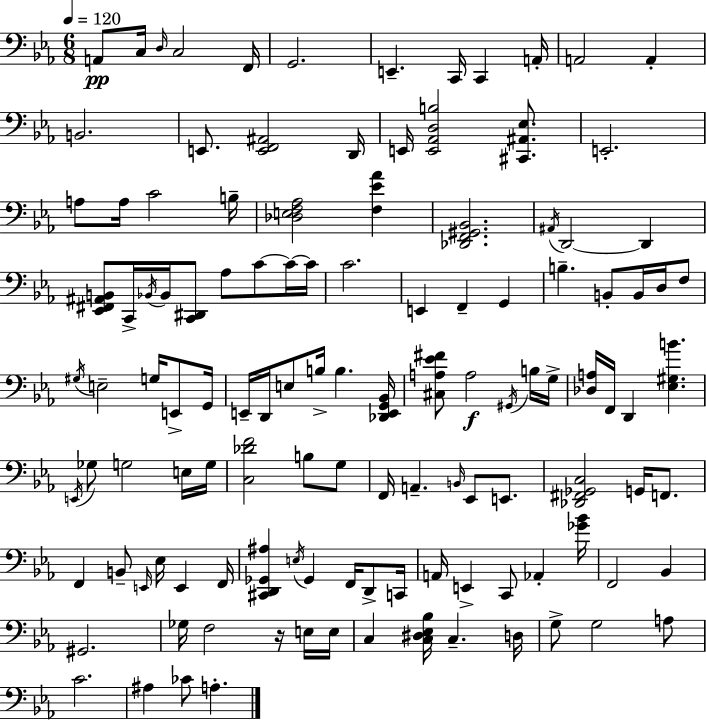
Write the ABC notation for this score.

X:1
T:
M:6/8
L:1/8
Q:1/4=120
K:Eb clef=bass
!pp!=A,, C,/2 {D,/2} C,4 F,,/2 | G,,6 | !tenuto!=E,,3 C,,/2 C,,2 .=A,,/2 | =A,,4 .=A,,2 |
=B,,6 | =E,,3/2 [=E,,F,,^A,,]4 D,,/2 | =E,,/2 [=E,,A,,D,=B,]4 [^C,,^A,,_E,]3/2 | .=E,,6 |
=A, =A,/2 C4 !tenuto!=B,/2 | [_D,=E,F,A,]4 [F,_EA]2 | [_D,,F,,^G,,B,,]6 | {/^A,,/2} D,,4- D,,2 |
[E,,^F,,^A,,=B,,] !accent!C,,/2 {/_B,,/2} _B,,/2 [C,,^D,,] _A, C- C/2- C/2 | C6 | =E,,2 !tenuto!F,,2 G,,2 | !tenuto!=B,3 .=B,, =B,,/2 D,/2 F, |
{/^G,/2} !tenuto!=E,4 =G,/2 !accent!=E,, =G,,/2 | !tenuto!=E,,/2 D,,/2 =E, !accent!=B,/2 =B,3 [_D,,=E,,G,,_B,,]/2 | [^C,=A,E^F] !f!=A,4 {/^G,,/2} =B,/2 !accent!=G,/2 | [_D,=A,]/2 F,,/2 =D,,2 [E,^G,=B]3 |
{/=E,,/2} _G, =G,4 =E,/2 =G,/2 | [C,_DF]4 =B, G, | F,,/2 !tenuto!=A,,3 {=B,,/2} E,, =E,,3/2 | [_D,,^F,,_G,,C,]4 =G,,/2 =F,,3/2 |
F,,2 !tenuto!=B,, {=E,,/2} _E,/2 =E,,2 F,,/2 | [^C,,D,,_G,,^A,]2 {/=E,/2} _G,,2 F,,/2 !accent!D,, =C,,/2 | =A,,/2 !accent!=E,,2 C,, ._A,,2 [_GB]/2 | F,,4 B,,2 |
^G,,6 | _G,/2 F,4 z/2 =E,/2 =E,/2 | C,2 [C,^D,E,B,]/2 !tenuto!C,3 =D,/2 | !accent!G, G,4 =A, |
C6 | ^A,2 _C .=A,3 |]